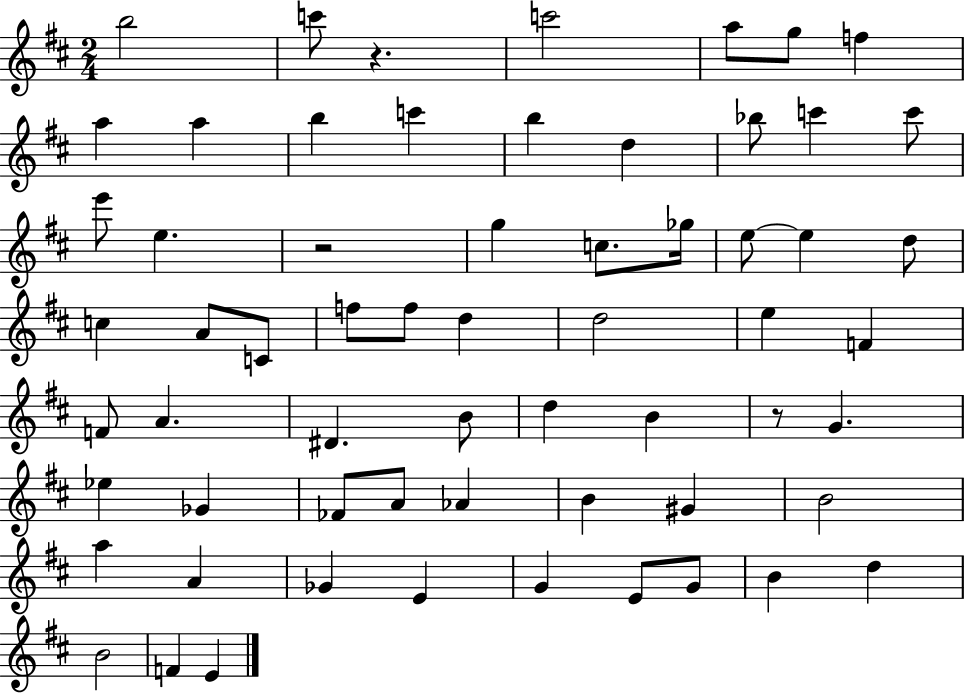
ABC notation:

X:1
T:
M:2/4
L:1/8
K:D
b4 | =c' z3 | =c'4 | a g =f2 |
a2 a2 | b2 =c'2 | b2 d2 | _b =c'2 =c' |
e' e3 | z4 | g2 =c3/2 _g/2 | e- e2 d |
=c2 A =C | =f =f d2 | d4 | e2 =F2 |
=F A3 | ^D3 B | d2 B2 | z G3 |
_e2 _G2 | _F A _A2 | B2 ^G2 | B4 |
a2 A2 | _G2 E2 | G2 E G | B2 d2 |
B4 | =F2 E2 |]